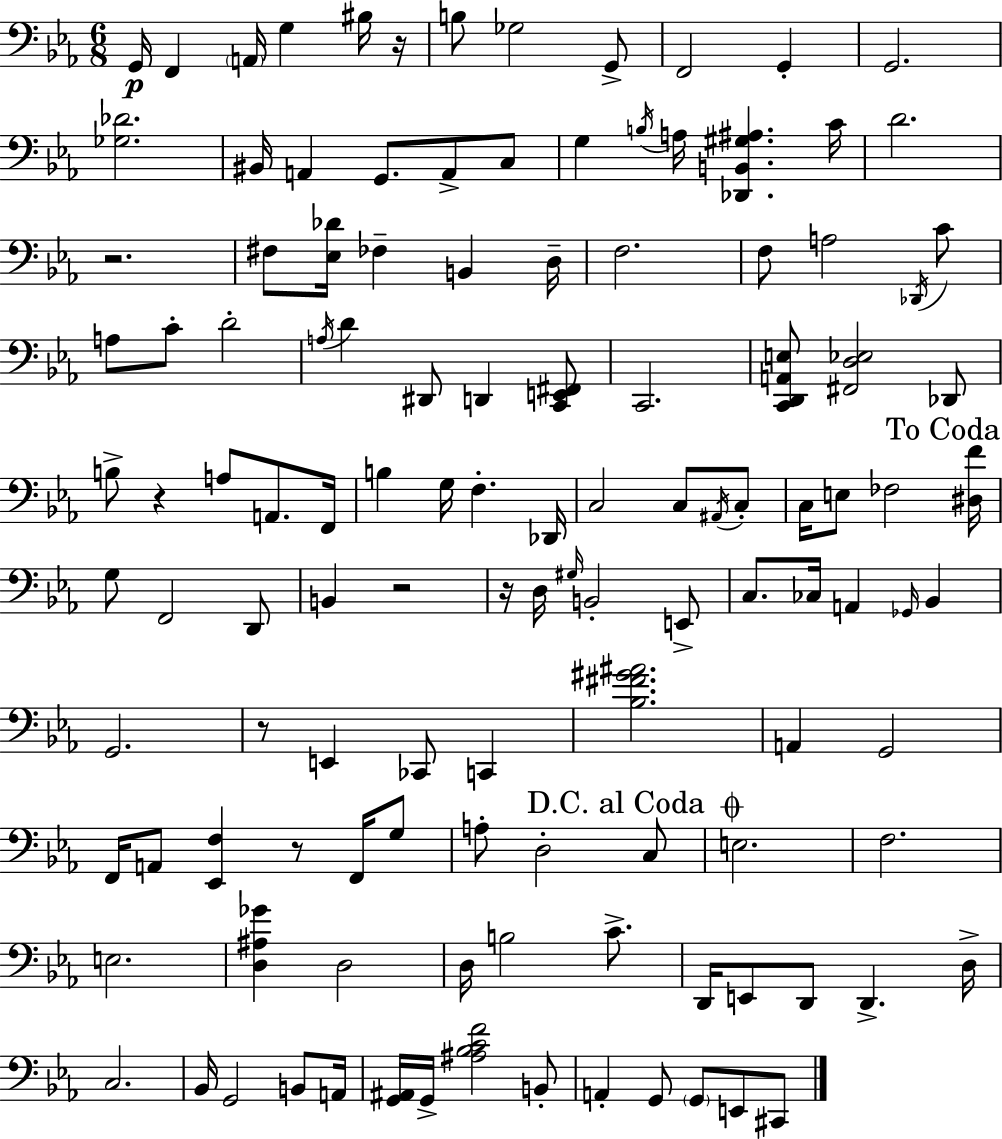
X:1
T:
M:6/8
L:1/8
K:Eb clef=bass
!p!G,,/2 F,,2 =A,,/2 G,2 ^B,/2 z/2 | =B, _G,4 !accent!=G,, | F,,4 .G,,2 | G,,6 |
[_G,_D]6 | ^B,,/2 =A,,2 G,,3/2 !accent!=A,, C, | G,2 {/=B,/2} =A,/2 [_D,,=B,,^G,^A,]3 C/2 | D6 |
z6 | ^F, [E,_D]/2 !tenuto!_F,2 =B,,2 !tenuto!=D,/2 | F,6 | F, =A,4 {/_D,,/2} C |
=A, .C .D4 | {/=A,/2} D2 ^D,, =D,,2 [C,,=E,,^F,,] | C,,6 | [C,,D,,=A,,=E,] [^F,,D,_E,]4 _D,, |
!accent!=B, z2 =A, =A,,3/2 F,,/2 | =B,2 G,/2 .F,3 _D,,/2 | C,4 C, {/^A,,/2} .C, | C,/2 =E, _F,4 [^D,=F]/2 "^To Coda"|
G, F,,4 D,, | =B,,2 z4 | z/2 D,/2 {^G,/2} .=B,,4 !accent!=E,, | C,3/2 _C,/2 =A,,2 {_G,,/2} B,,2 |
G,,6 | z =E,,2 _C,, =C,,2 | [B,^F^G^A]6 | =A,,2 G,,4 |
F,,/2 =A,, [E,,F,]2 z F,,/2 G, | .=A, .D,4 C, "^D.C. al Coda"| !coda!=E,6 | F,6 |
=E,6 | [D,^A,_G]2 D,4 | D,/2 =B,4 !accent!C3/2 | D,,/2 =E,, D,, !accent!D,,3 !accent!D,/2 |
C,6 | B,,/2 G,,4 =B,, =A,,/2 | [G,,^A,,]/2 !accent!G,,/2 [^A,B,CF]4 .=B,, | .=A,,2 G,, G,, =E,, ^C,, |]